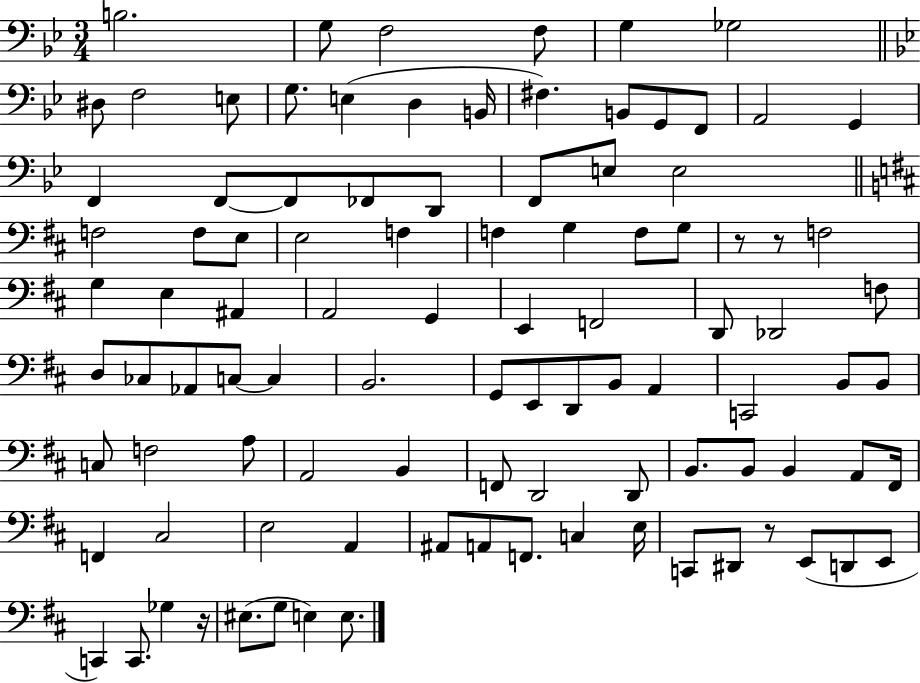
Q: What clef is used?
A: bass